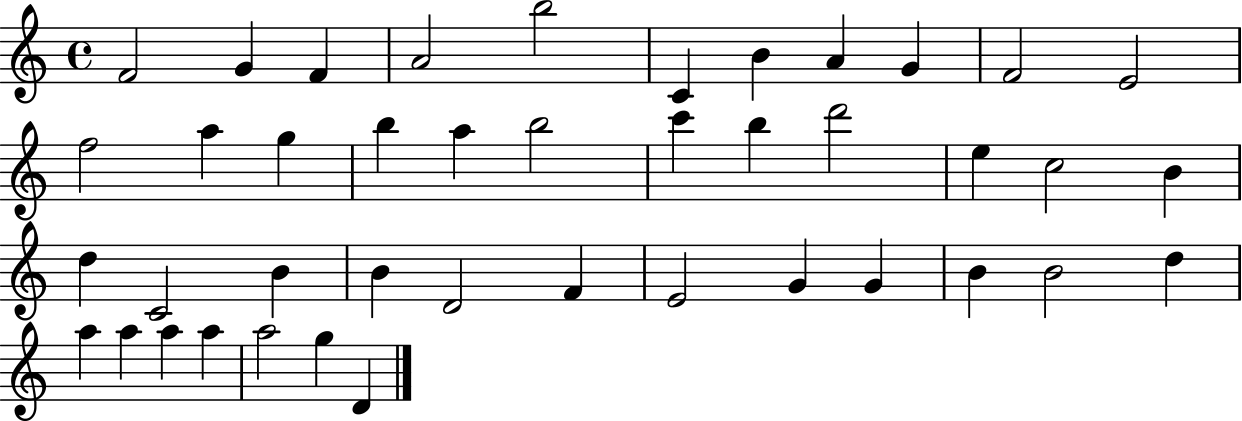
F4/h G4/q F4/q A4/h B5/h C4/q B4/q A4/q G4/q F4/h E4/h F5/h A5/q G5/q B5/q A5/q B5/h C6/q B5/q D6/h E5/q C5/h B4/q D5/q C4/h B4/q B4/q D4/h F4/q E4/h G4/q G4/q B4/q B4/h D5/q A5/q A5/q A5/q A5/q A5/h G5/q D4/q